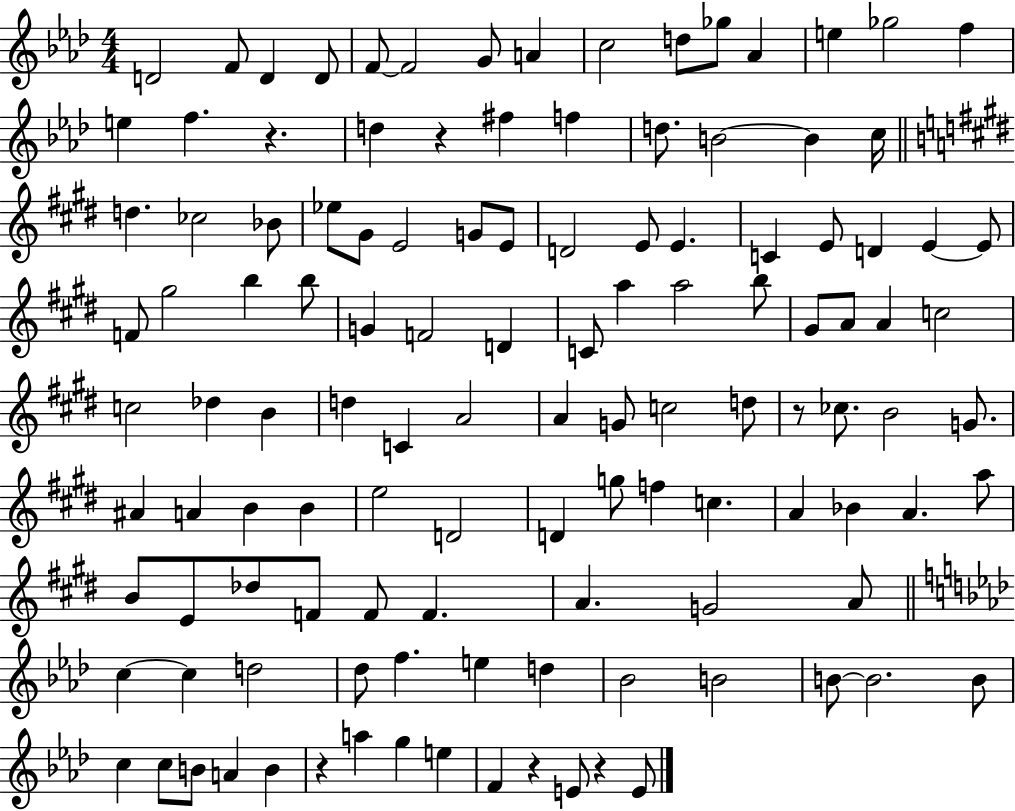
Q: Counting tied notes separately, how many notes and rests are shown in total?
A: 120